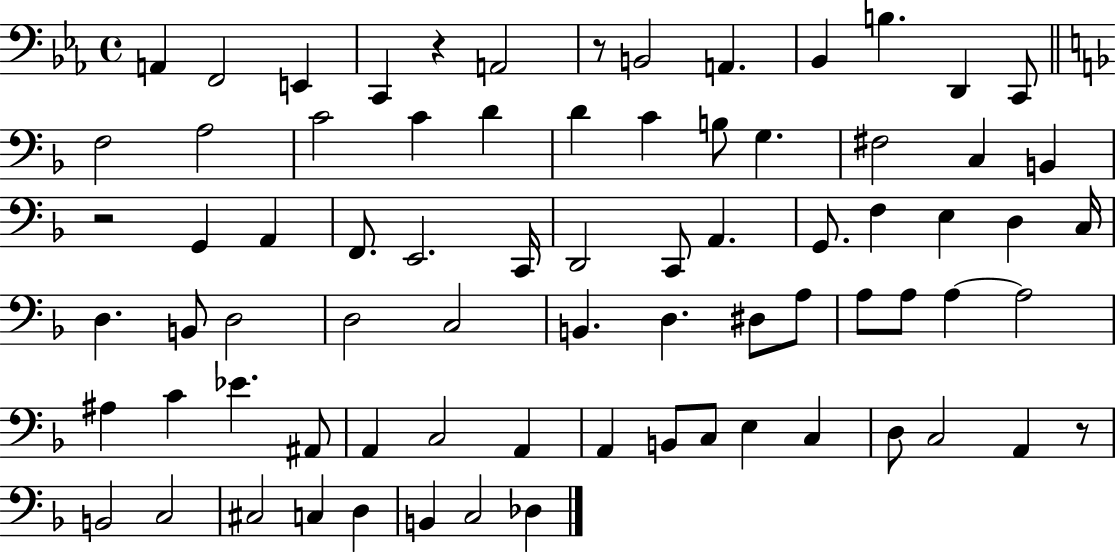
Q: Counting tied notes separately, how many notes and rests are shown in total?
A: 76